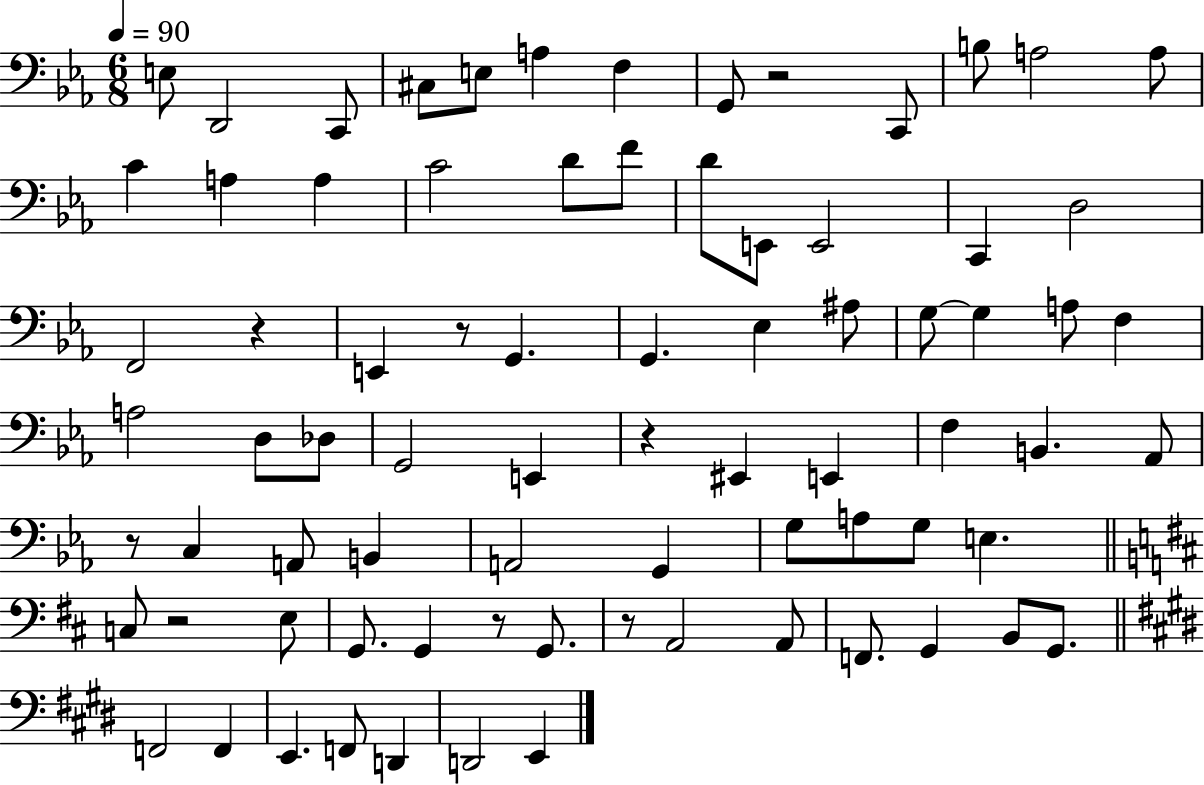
X:1
T:
M:6/8
L:1/8
Q:1/4=90
K:Eb clef=bass
=E, D,,4 C,, | ^C, =E, =A,2 F,2 | G,, z4 C,, | =B, =A,4 =A, |
C2 =A,2 =A,2 | C4 D F | D =E,, =E,,4 | C,,2 D,4 |
F,,4 z2 | =E,,2 z G,,3 | G,,3 E,2 ^A, | G,- G,2 =A, F,2 |
=A,4 D, _D, | G,,4 =E,,2 | z2 ^E,,2 =E,,2 | F,2 =B,,3 A,, |
z C,2 =A,, =B,,2 | =A,,4 G,,2 | G, =A, G, =E,3 ||
K:D clef=bass
=C, z4 E, | G,,3/2 G,,2 z G,,3/2 | z A,,4 A,, | =F,,3/2 G,,2 B,, G,,3/2 ||
K:E clef=bass
=F,,4 =F,,2 | E,,3 =F,, =D,,2 | =D,,4 E,,2 |]